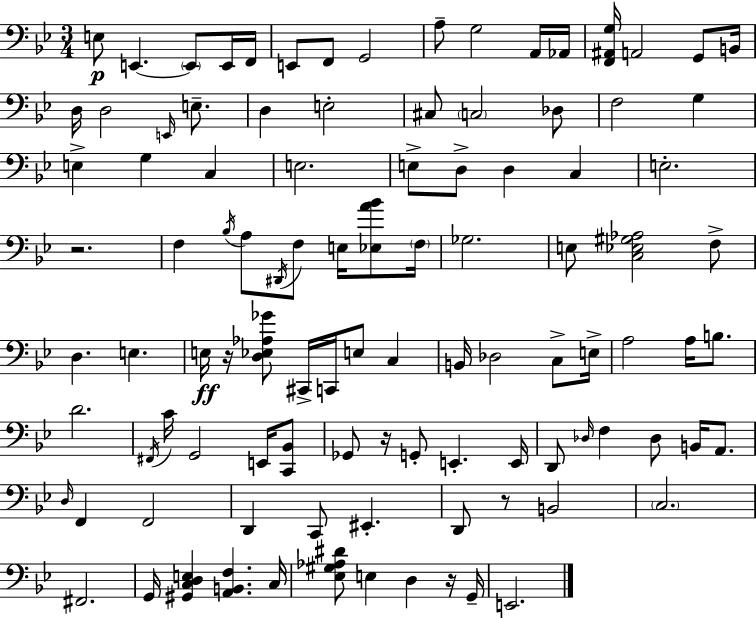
{
  \clef bass
  \numericTimeSignature
  \time 3/4
  \key bes \major
  e8\p e,4.~ \parenthesize e,8 e,16 f,16 | e,8 f,8 g,2 | a8-- g2 a,16 aes,16 | <f, ais, g>16 a,2 g,8 b,16 | \break d16 d2 \grace { e,16 } e8.-- | d4 e2-. | cis8 \parenthesize c2 des8 | f2 g4 | \break e4-> g4 c4 | e2. | e8-> d8-> d4 c4 | e2.-. | \break r2. | f4 \acciaccatura { bes16 } a8 \acciaccatura { dis,16 } f8 e16 <ees a' bes'>8 \parenthesize f16 | ges2. | e8 <c ees gis aes>2 f8-> | \break d4. e4. | e16\ff r16 <d ees aes ges'>8 cis,16-> c,16 e8 c4 | b,16 des2 c8-> e16-> | a2 a16 b8. | \break d'2. | \acciaccatura { fis,16 } c'16 g,2 e,16 <c, bes,>8 | ges,8 r16 g,8-. e,4.-. e,16 | d,8 \grace { des16 } f4 des8 b,16 a,8. | \break \grace { d16 } f,4 f,2 | d,4 c,8 eis,4.-. | d,8 r8 b,2 | \parenthesize c2. | \break fis,2. | g,16 <gis, c d e>4 <a, b, f>4. c16 | <ees gis aes dis'>8 e4 d4 r16 g,16-- | e,2. | \break \bar "|."
}